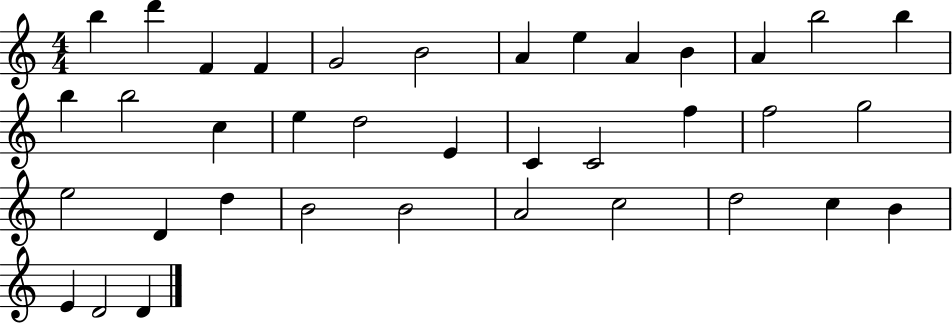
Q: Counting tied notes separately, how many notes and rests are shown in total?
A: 37